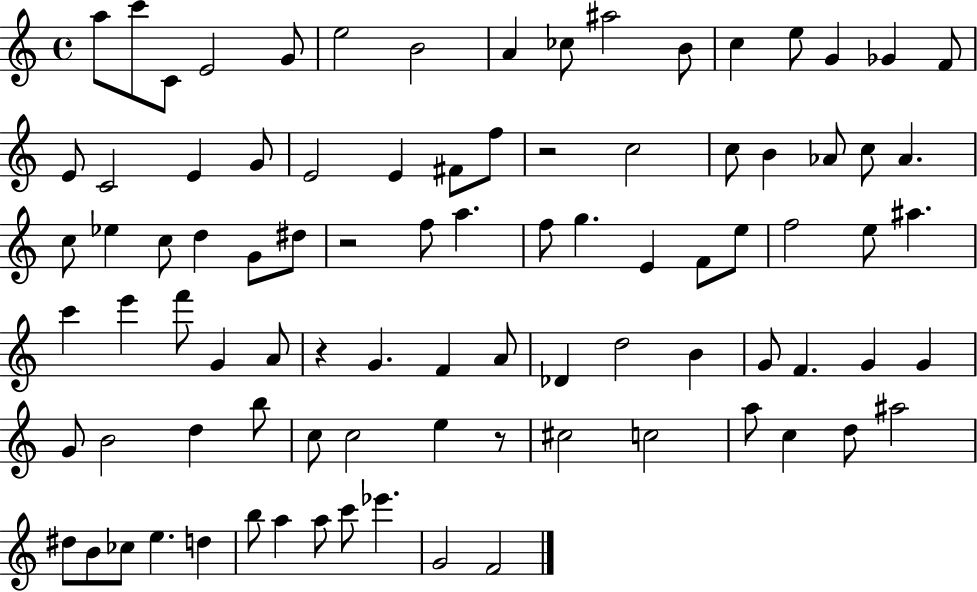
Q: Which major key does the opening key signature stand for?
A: C major